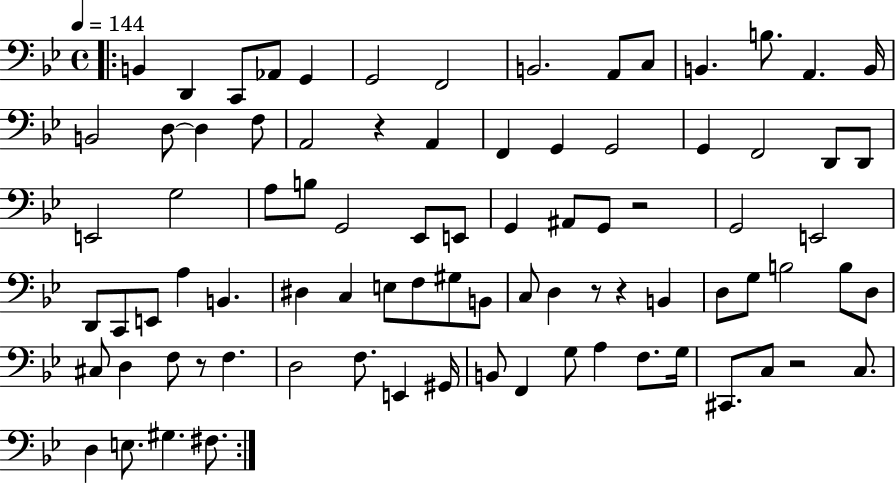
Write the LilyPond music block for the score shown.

{
  \clef bass
  \time 4/4
  \defaultTimeSignature
  \key bes \major
  \tempo 4 = 144
  \repeat volta 2 { \bar ".|:" b,4 d,4 c,8 aes,8 g,4 | g,2 f,2 | b,2. a,8 c8 | b,4. b8. a,4. b,16 | \break b,2 d8~ d4 f8 | a,2 r4 a,4 | f,4 g,4 g,2 | g,4 f,2 d,8 d,8 | \break e,2 g2 | a8 b8 g,2 ees,8 e,8 | g,4 ais,8 g,8 r2 | g,2 e,2 | \break d,8 c,8 e,8 a4 b,4. | dis4 c4 e8 f8 gis8 b,8 | c8 d4 r8 r4 b,4 | d8 g8 b2 b8 d8 | \break cis8 d4 f8 r8 f4. | d2 f8. e,4 gis,16 | b,8 f,4 g8 a4 f8. g16 | cis,8. c8 r2 c8. | \break d4 e8. gis4. fis8. | }
}